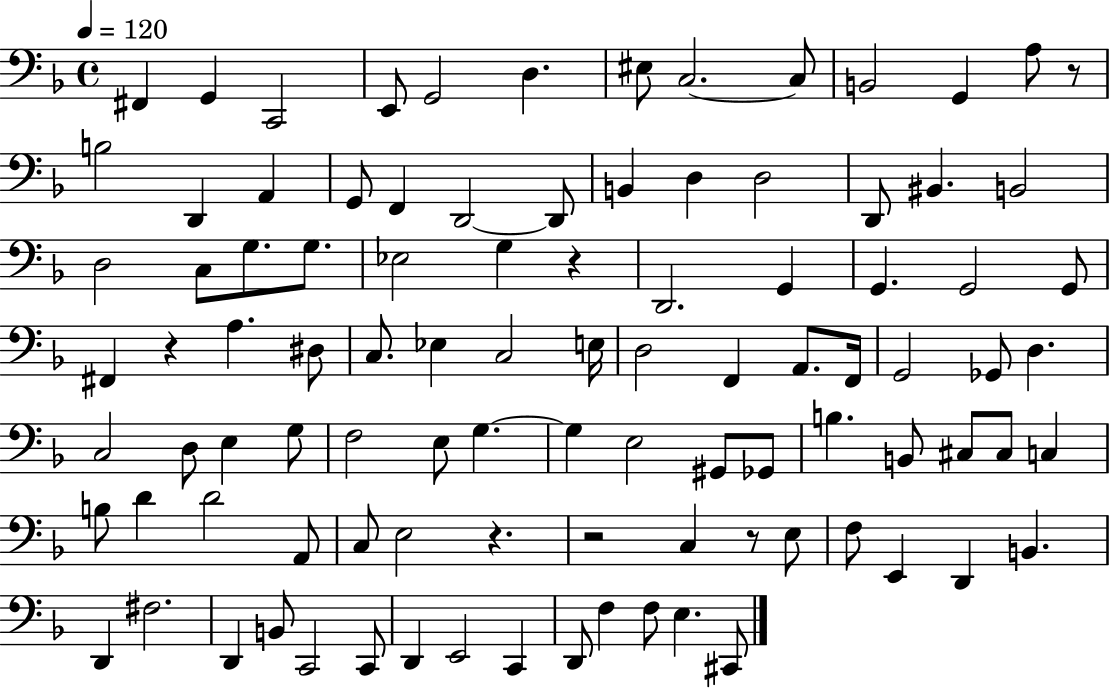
F#2/q G2/q C2/h E2/e G2/h D3/q. E#3/e C3/h. C3/e B2/h G2/q A3/e R/e B3/h D2/q A2/q G2/e F2/q D2/h D2/e B2/q D3/q D3/h D2/e B#2/q. B2/h D3/h C3/e G3/e. G3/e. Eb3/h G3/q R/q D2/h. G2/q G2/q. G2/h G2/e F#2/q R/q A3/q. D#3/e C3/e. Eb3/q C3/h E3/s D3/h F2/q A2/e. F2/s G2/h Gb2/e D3/q. C3/h D3/e E3/q G3/e F3/h E3/e G3/q. G3/q E3/h G#2/e Gb2/e B3/q. B2/e C#3/e C#3/e C3/q B3/e D4/q D4/h A2/e C3/e E3/h R/q. R/h C3/q R/e E3/e F3/e E2/q D2/q B2/q. D2/q F#3/h. D2/q B2/e C2/h C2/e D2/q E2/h C2/q D2/e F3/q F3/e E3/q. C#2/e